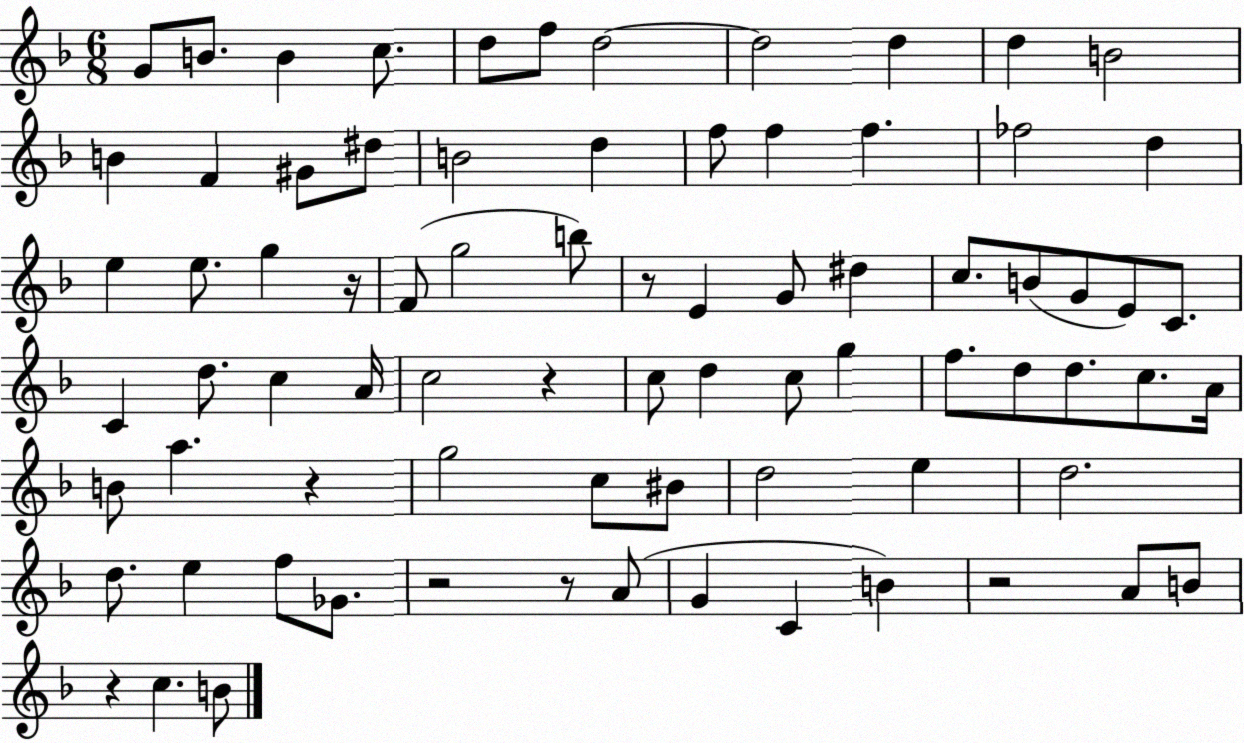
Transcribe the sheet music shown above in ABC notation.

X:1
T:
M:6/8
L:1/8
K:F
G =B3/2 =B2 c3/2 | d f d4- | d4 d2 | d2 =B4 |
=B2 F2 ^G ^d | =B4 d2 | f f2 f3 | _f4 d2 |
e2 e3/2 g2 z/2 | (F g4 =b) | z E2 G ^d2 | c3/2 (=B G E) C3/2 |
C2 d3/2 c2 A/2 | c4 z2 | c d2 c g2 | f3/2 d d3/2 c3/2 A/2 |
=B a3 z2 | g4 c ^B | d4 e2 | d6 |
d3/2 e2 f _G3/2 | z4 z (A | G2 C2 =B2) | z4 A =B |
z2 c3 =B |]